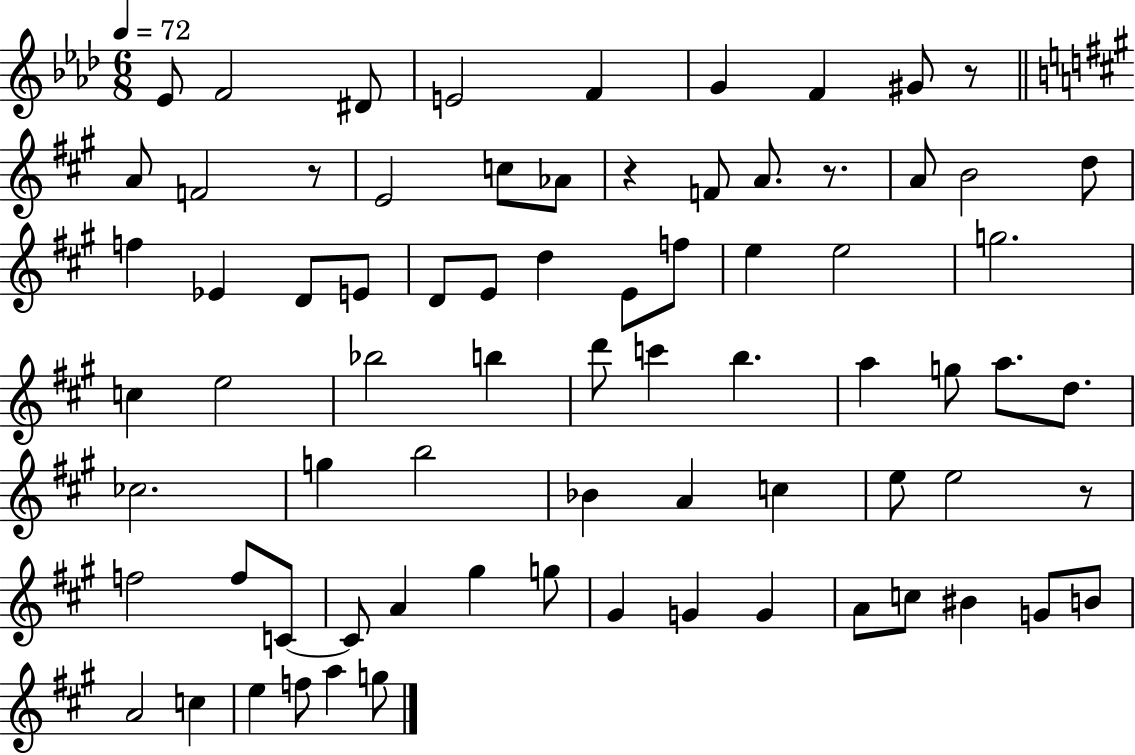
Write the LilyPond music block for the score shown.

{
  \clef treble
  \numericTimeSignature
  \time 6/8
  \key aes \major
  \tempo 4 = 72
  ees'8 f'2 dis'8 | e'2 f'4 | g'4 f'4 gis'8 r8 | \bar "||" \break \key a \major a'8 f'2 r8 | e'2 c''8 aes'8 | r4 f'8 a'8. r8. | a'8 b'2 d''8 | \break f''4 ees'4 d'8 e'8 | d'8 e'8 d''4 e'8 f''8 | e''4 e''2 | g''2. | \break c''4 e''2 | bes''2 b''4 | d'''8 c'''4 b''4. | a''4 g''8 a''8. d''8. | \break ces''2. | g''4 b''2 | bes'4 a'4 c''4 | e''8 e''2 r8 | \break f''2 f''8 c'8~ | c'8 a'4 gis''4 g''8 | gis'4 g'4 g'4 | a'8 c''8 bis'4 g'8 b'8 | \break a'2 c''4 | e''4 f''8 a''4 g''8 | \bar "|."
}